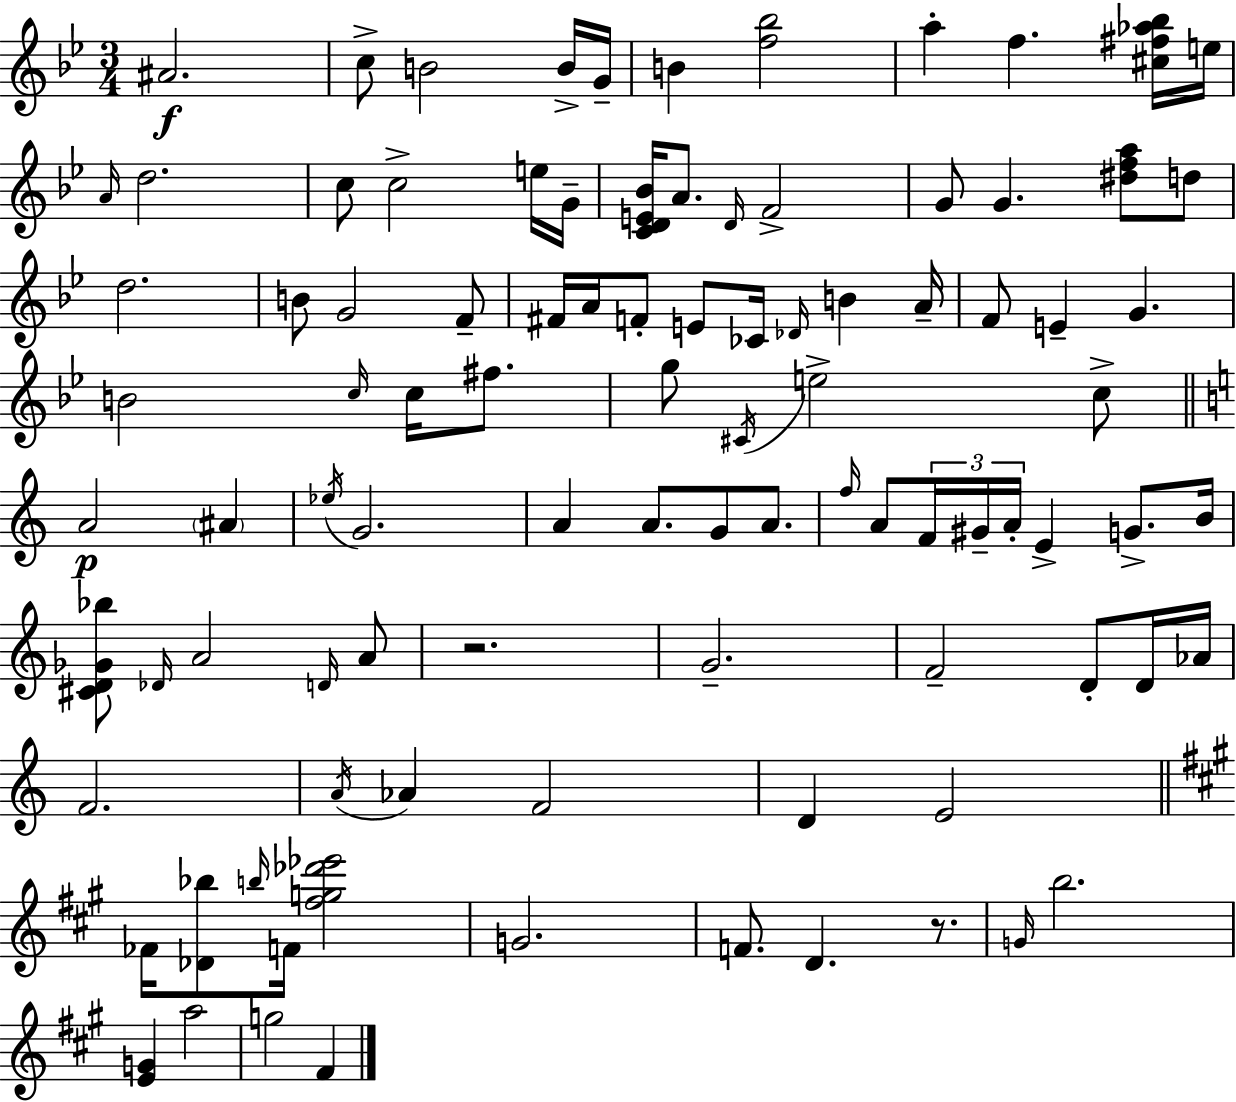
{
  \clef treble
  \numericTimeSignature
  \time 3/4
  \key bes \major
  ais'2.\f | c''8-> b'2 b'16-> g'16-- | b'4 <f'' bes''>2 | a''4-. f''4. <cis'' fis'' aes'' bes''>16 e''16 | \break \grace { a'16 } d''2. | c''8 c''2-> e''16 g'16-- | <c' d' e' bes'>16 a'8. \grace { d'16 } f'2-> | g'8 g'4. <dis'' f'' a''>8 d''8 | \break d''2. | b'8 g'2 f'8-- | fis'16 a'16 f'8-. e'8 ces'16 \grace { des'16 } b'4 a'16-- | f'8 e'4-- g'4. | \break b'2 \grace { c''16 } c''16 fis''8. | g''8 \acciaccatura { cis'16 } e''2-> c''8-> | \bar "||" \break \key c \major a'2\p \parenthesize ais'4 | \acciaccatura { ees''16 } g'2. | a'4 a'8. g'8 a'8. | \grace { f''16 } a'8 \tuplet 3/2 { f'16 gis'16-- a'16-. } e'4-> g'8.-> b'16 | \break <cis' d' ges' bes''>8 \grace { des'16 } a'2 \grace { d'16 } a'8 | r2. | g'2.-- | f'2-- d'8-. d'16 aes'16 | \break f'2. | \acciaccatura { a'16 } aes'4 f'2 | d'4 e'2 | \bar "||" \break \key a \major fes'16 <des' bes''>8 \grace { b''16 } f'16 <fis'' g'' des''' ees'''>2 | g'2. | f'8. d'4. r8. | \grace { g'16 } b''2. | \break <e' g'>4 a''2 | g''2 fis'4 | \bar "|."
}